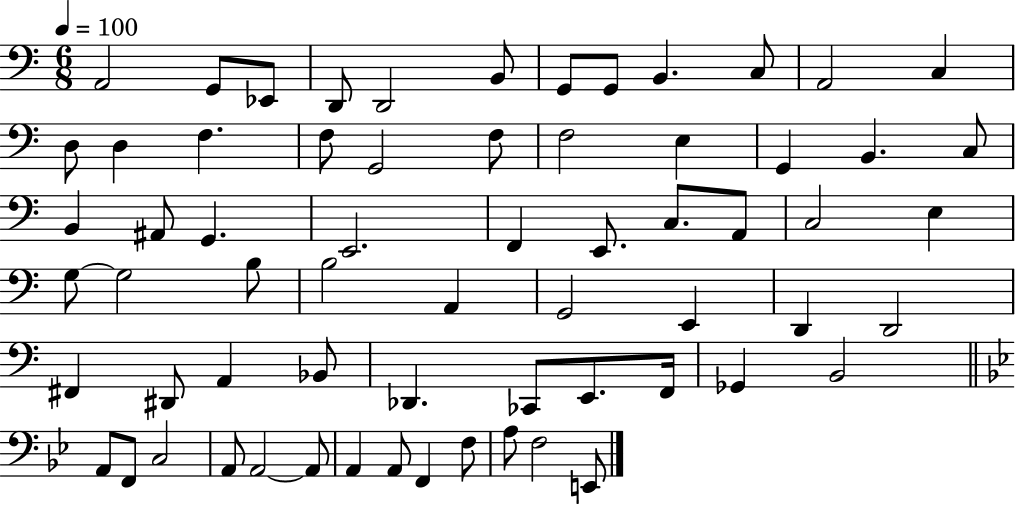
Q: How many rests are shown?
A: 0